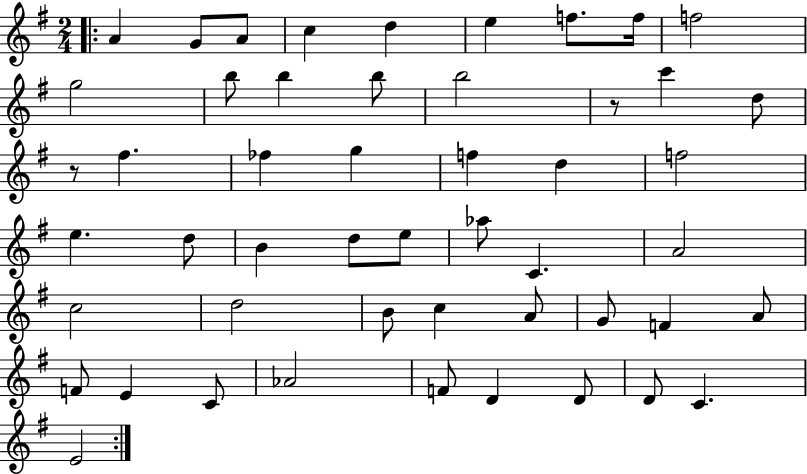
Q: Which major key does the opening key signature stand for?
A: G major